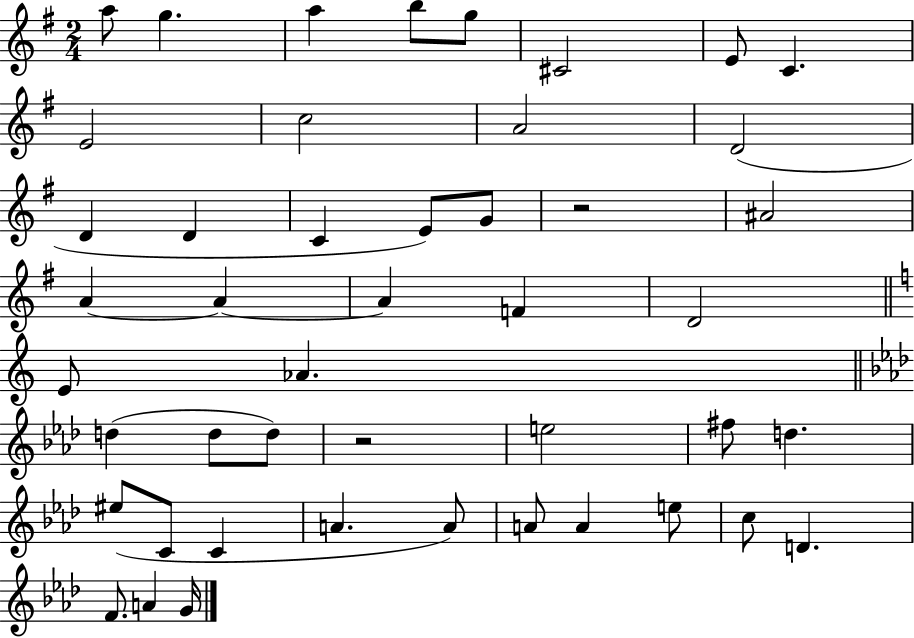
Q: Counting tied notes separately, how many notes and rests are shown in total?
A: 46